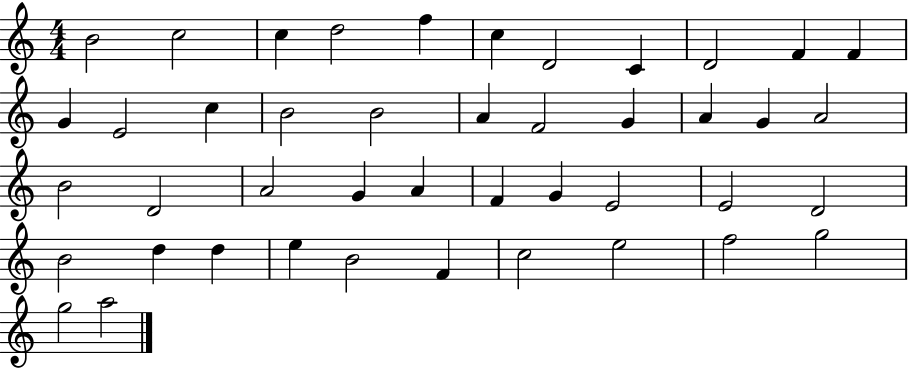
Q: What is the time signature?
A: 4/4